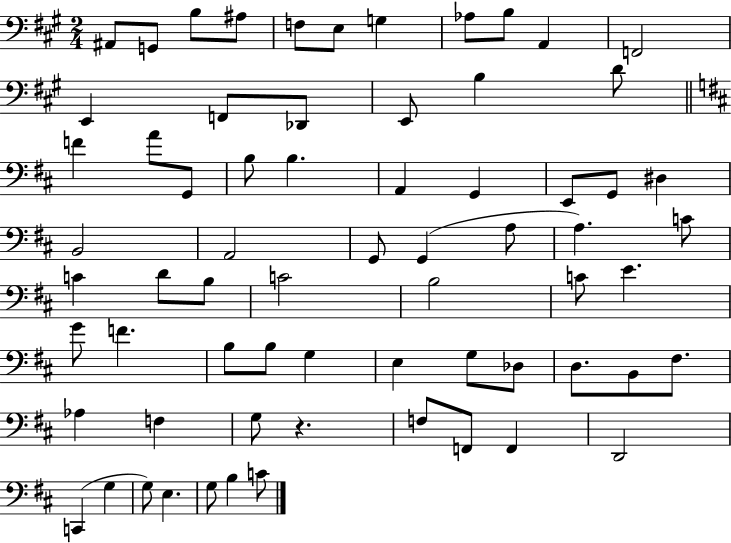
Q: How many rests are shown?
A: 1